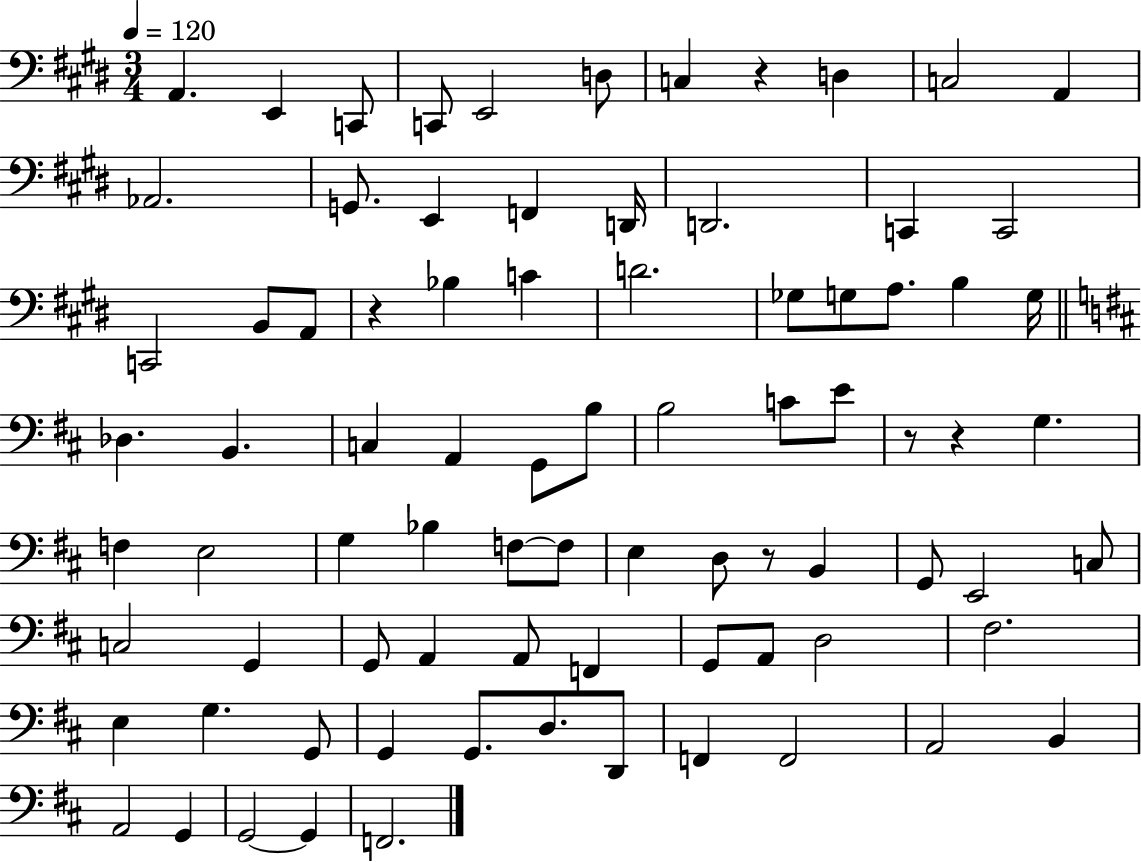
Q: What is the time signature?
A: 3/4